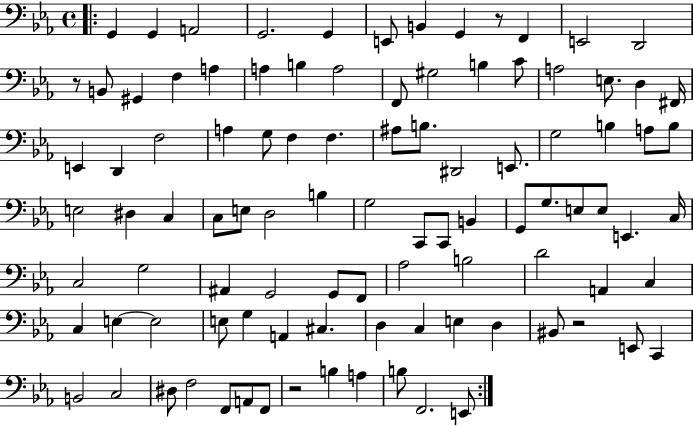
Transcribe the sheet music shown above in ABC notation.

X:1
T:
M:C
L:1/8
K:Eb clef=bass
|: G,,2 G,,2 =A,,4 | G,,6 G,,2 | =E,, =B,,2 G,,2 z F,,2 | =E,,4 D,,4 |
z =B,, ^G,,2 F,2 =A,2 | =A,2 =B,2 =A,4 | F,, ^G,4 =B,2 C | =A,4 =E,3/2 D,2 ^F,,/2 |
=E,,2 D,,2 F,4 | =A,2 G, F,2 F,3 | ^A, =B,3/2 ^D,,4 =E,,3/2 | G,4 =B,2 =A, =B, |
=E,4 ^D,2 C,2 | C, =E, D,4 =B,2 | G,4 C,, C,, =B,,2 | G,, G,3/2 =E, =E, =E,,3 C,/2 |
C,4 G,4 | ^A,,2 G,,4 G,, F,, | A,4 =B,4 | D4 =A,,2 C,2 |
C,2 =E,2- =E,4 | =E, G,2 =A,,2 ^C,3 | D,2 C,2 =E,2 D,2 | ^B,, z4 =E,, C,,2 |
=B,,4 C,4 | ^D, F,4 F,, =A,, F,, | z4 =B,2 =A,2 | =B, F,,6 =E,, :|